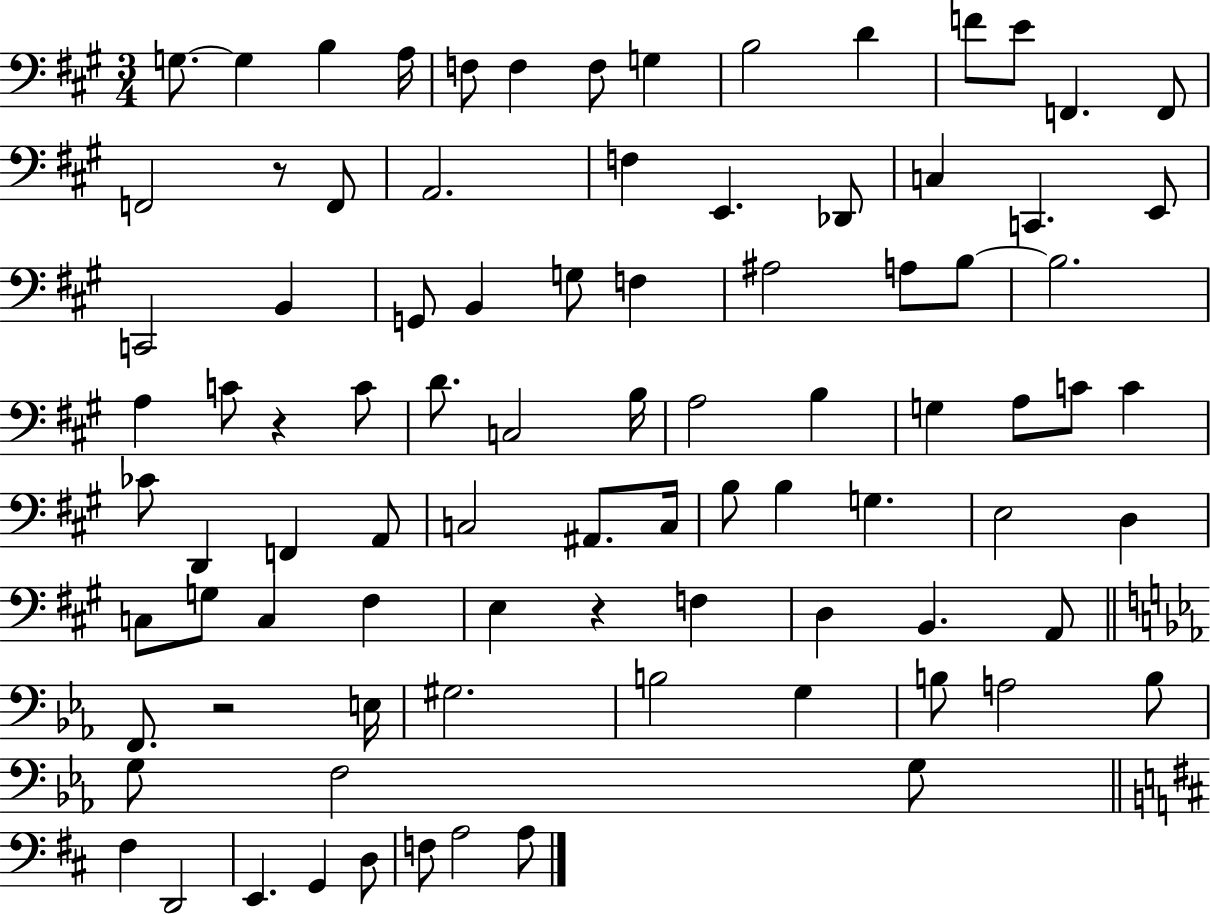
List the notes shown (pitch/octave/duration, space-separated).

G3/e. G3/q B3/q A3/s F3/e F3/q F3/e G3/q B3/h D4/q F4/e E4/e F2/q. F2/e F2/h R/e F2/e A2/h. F3/q E2/q. Db2/e C3/q C2/q. E2/e C2/h B2/q G2/e B2/q G3/e F3/q A#3/h A3/e B3/e B3/h. A3/q C4/e R/q C4/e D4/e. C3/h B3/s A3/h B3/q G3/q A3/e C4/e C4/q Cb4/e D2/q F2/q A2/e C3/h A#2/e. C3/s B3/e B3/q G3/q. E3/h D3/q C3/e G3/e C3/q F#3/q E3/q R/q F3/q D3/q B2/q. A2/e F2/e. R/h E3/s G#3/h. B3/h G3/q B3/e A3/h B3/e G3/e F3/h G3/e F#3/q D2/h E2/q. G2/q D3/e F3/e A3/h A3/e